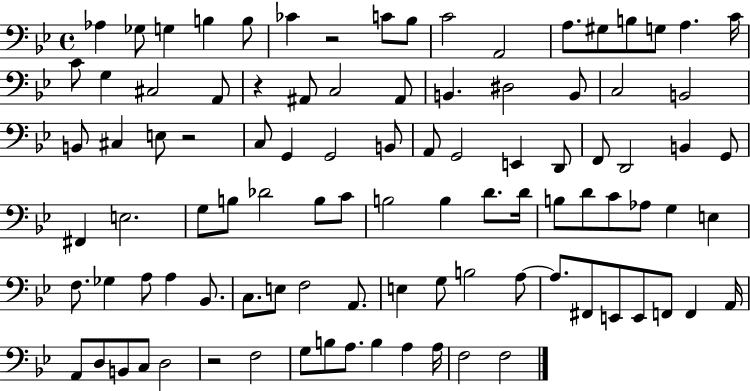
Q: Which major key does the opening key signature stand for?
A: Bb major